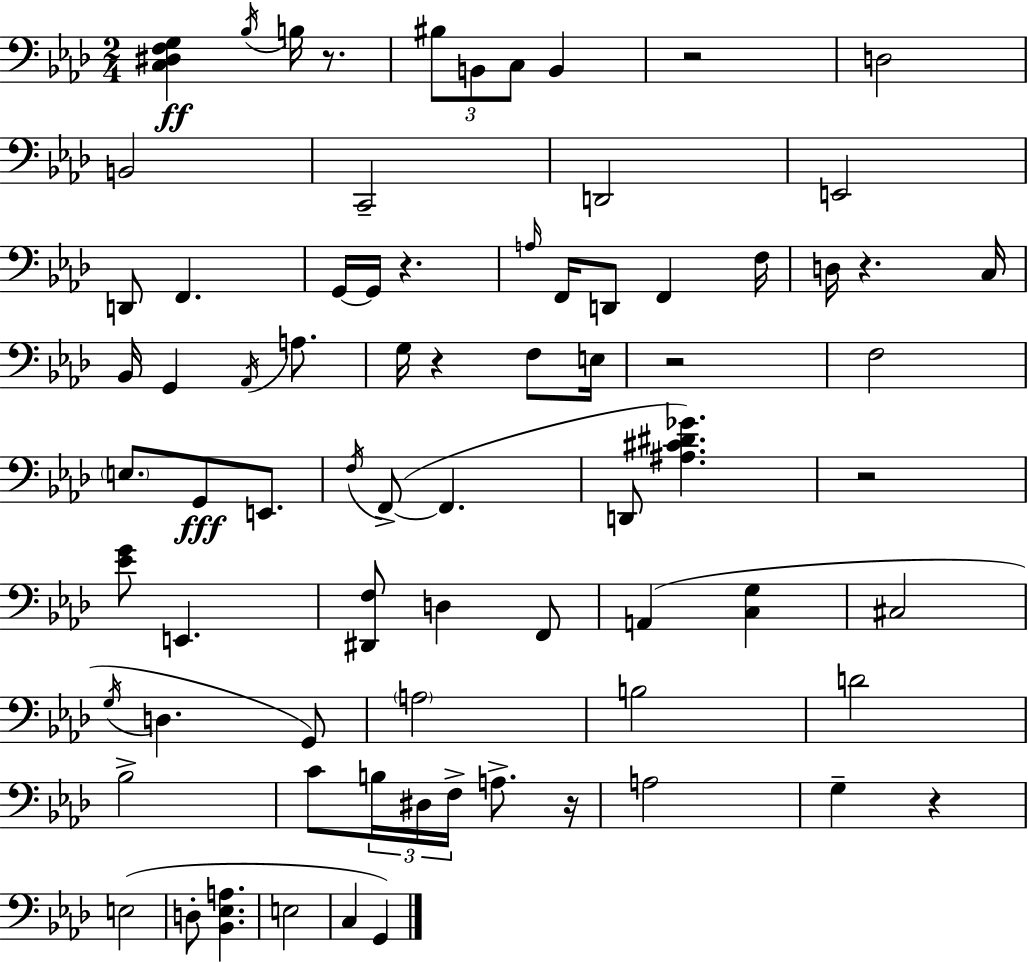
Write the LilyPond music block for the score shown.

{
  \clef bass
  \numericTimeSignature
  \time 2/4
  \key aes \major
  <c dis f g>4\ff \acciaccatura { bes16 } b16 r8. | \tuplet 3/2 { bis8 b,8 c8 } b,4 | r2 | d2 | \break b,2 | c,2-- | d,2 | e,2 | \break d,8 f,4. | g,16~ g,16 r4. | \grace { a16 } f,16 d,8 f,4 f16 | d16 r4. c16 | \break bes,16 g,4 \acciaccatura { aes,16 } a8. | g16 r4 f8 e16 | r2 | f2 | \break \parenthesize e8. g,8\fff e,8. | \acciaccatura { f16 }( f,8->~ f,4. | d,8 <ais cis' dis' ges'>4.) | r2 | \break <ees' g'>8 e,4. | <dis, f>8 d4 f,8 | a,4( <c g>4 | cis2 | \break \acciaccatura { g16 } d4. g,8) | \parenthesize a2 | b2 | d'2 | \break bes2-> | c'8 \tuplet 3/2 { b16 dis16 f16-> } a8.-> r16 | a2 | g4-- r4 | \break e2( | d8-. <bes, ees a>4. | e2 | c4 g,4) | \break \bar "|."
}